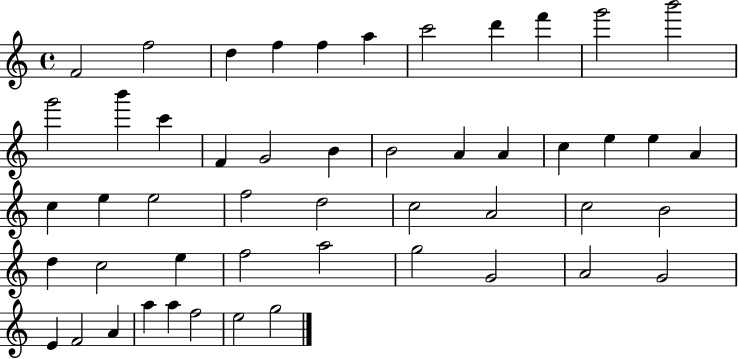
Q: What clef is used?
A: treble